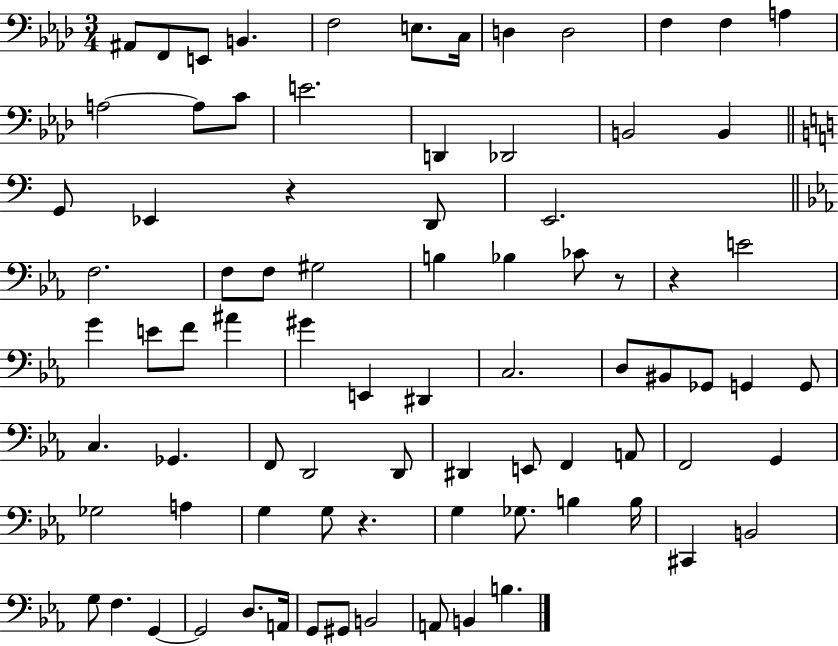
A#2/e F2/e E2/e B2/q. F3/h E3/e. C3/s D3/q D3/h F3/q F3/q A3/q A3/h A3/e C4/e E4/h. D2/q Db2/h B2/h B2/q G2/e Eb2/q R/q D2/e E2/h. F3/h. F3/e F3/e G#3/h B3/q Bb3/q Cb4/e R/e R/q E4/h G4/q E4/e F4/e A#4/q G#4/q E2/q D#2/q C3/h. D3/e B#2/e Gb2/e G2/q G2/e C3/q. Gb2/q. F2/e D2/h D2/e D#2/q E2/e F2/q A2/e F2/h G2/q Gb3/h A3/q G3/q G3/e R/q. G3/q Gb3/e. B3/q B3/s C#2/q B2/h G3/e F3/q. G2/q G2/h D3/e. A2/s G2/e G#2/e B2/h A2/e B2/q B3/q.